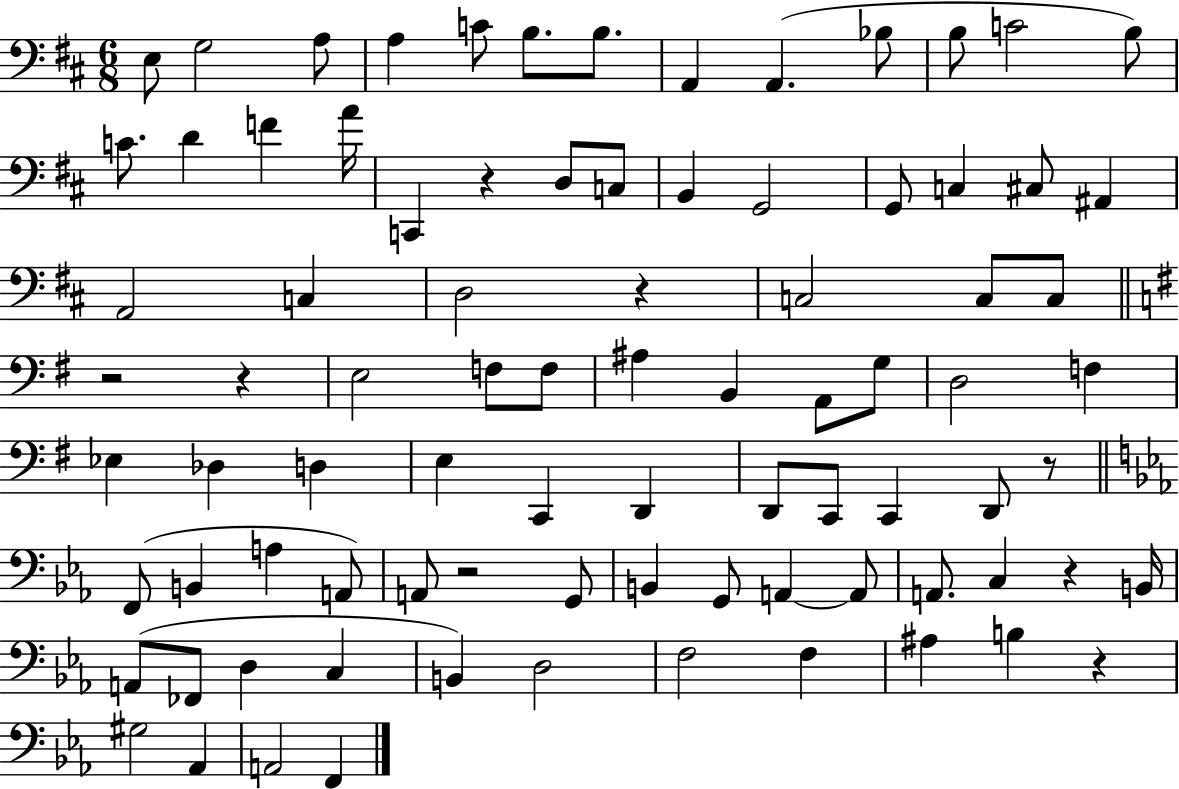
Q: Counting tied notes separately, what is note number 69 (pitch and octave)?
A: B2